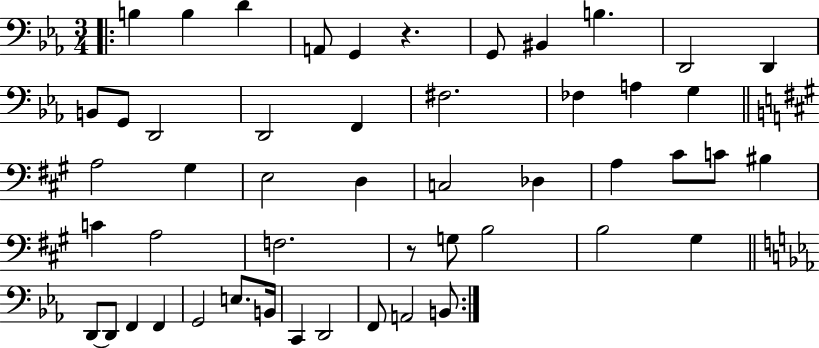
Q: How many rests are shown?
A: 2